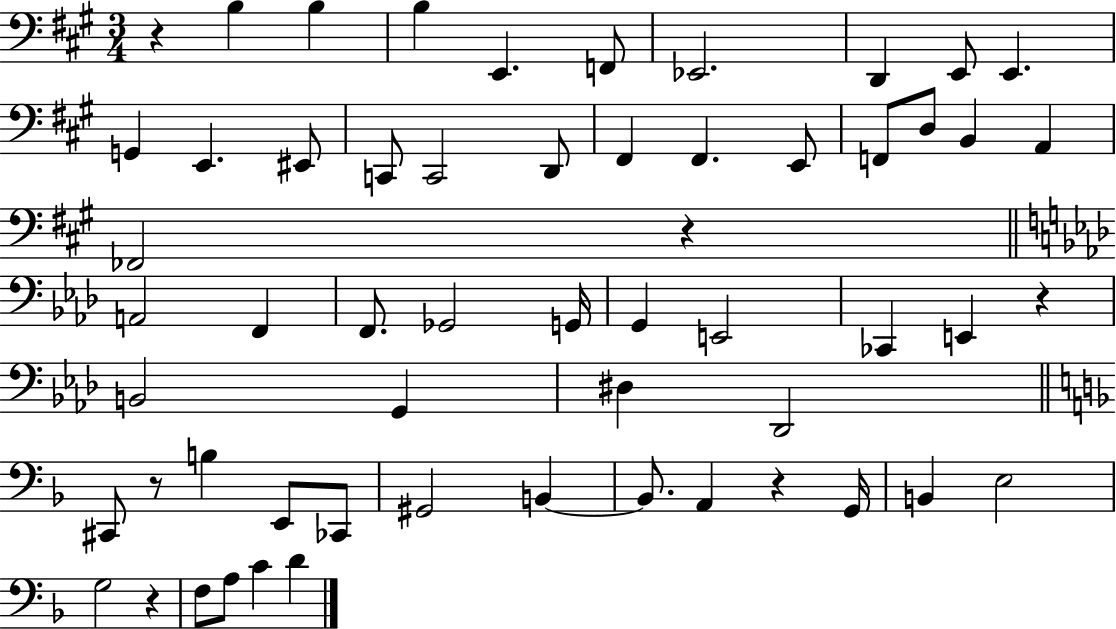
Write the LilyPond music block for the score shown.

{
  \clef bass
  \numericTimeSignature
  \time 3/4
  \key a \major
  r4 b4 b4 | b4 e,4. f,8 | ees,2. | d,4 e,8 e,4. | \break g,4 e,4. eis,8 | c,8 c,2 d,8 | fis,4 fis,4. e,8 | f,8 d8 b,4 a,4 | \break fes,2 r4 | \bar "||" \break \key aes \major a,2 f,4 | f,8. ges,2 g,16 | g,4 e,2 | ces,4 e,4 r4 | \break b,2 g,4 | dis4 des,2 | \bar "||" \break \key f \major cis,8 r8 b4 e,8 ces,8 | gis,2 b,4~ | b,8. a,4 r4 g,16 | b,4 e2 | \break g2 r4 | f8 a8 c'4 d'4 | \bar "|."
}